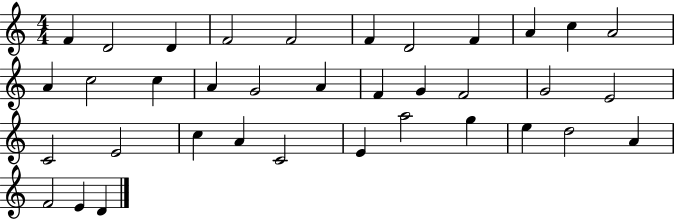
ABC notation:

X:1
T:
M:4/4
L:1/8
K:C
F2 D4 D2 | F4 F4 | F2 D4 F2 | A2 c2 A4 |
A2 c4 c2 | A2 G4 A2 | F2 G2 F4 | G4 E4 |
C4 E4 | c2 A2 C4 | E2 a4 g2 | e2 d4 A2 |
F4 E2 D2 |]